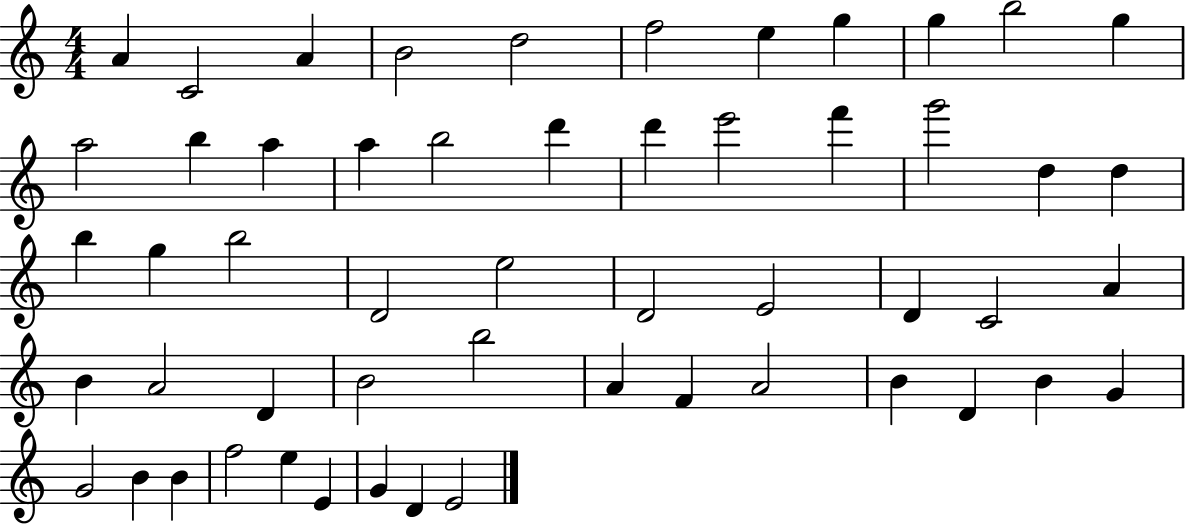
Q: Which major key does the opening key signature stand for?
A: C major